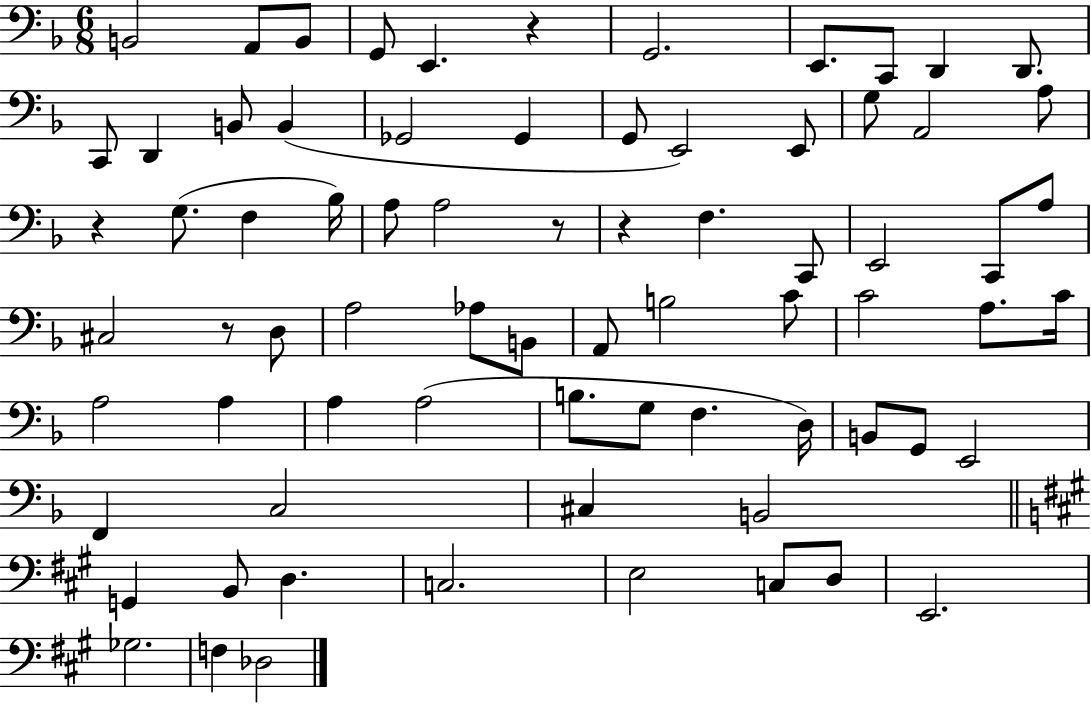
B2/h A2/e B2/e G2/e E2/q. R/q G2/h. E2/e. C2/e D2/q D2/e. C2/e D2/q B2/e B2/q Gb2/h Gb2/q G2/e E2/h E2/e G3/e A2/h A3/e R/q G3/e. F3/q Bb3/s A3/e A3/h R/e R/q F3/q. C2/e E2/h C2/e A3/e C#3/h R/e D3/e A3/h Ab3/e B2/e A2/e B3/h C4/e C4/h A3/e. C4/s A3/h A3/q A3/q A3/h B3/e. G3/e F3/q. D3/s B2/e G2/e E2/h F2/q C3/h C#3/q B2/h G2/q B2/e D3/q. C3/h. E3/h C3/e D3/e E2/h. Gb3/h. F3/q Db3/h